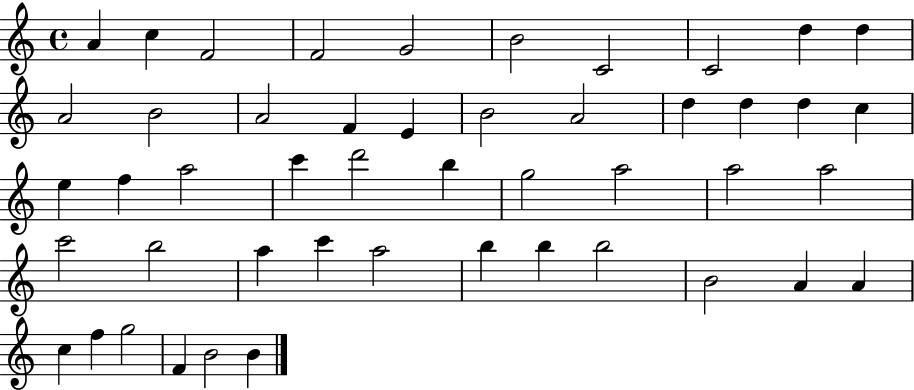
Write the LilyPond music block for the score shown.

{
  \clef treble
  \time 4/4
  \defaultTimeSignature
  \key c \major
  a'4 c''4 f'2 | f'2 g'2 | b'2 c'2 | c'2 d''4 d''4 | \break a'2 b'2 | a'2 f'4 e'4 | b'2 a'2 | d''4 d''4 d''4 c''4 | \break e''4 f''4 a''2 | c'''4 d'''2 b''4 | g''2 a''2 | a''2 a''2 | \break c'''2 b''2 | a''4 c'''4 a''2 | b''4 b''4 b''2 | b'2 a'4 a'4 | \break c''4 f''4 g''2 | f'4 b'2 b'4 | \bar "|."
}